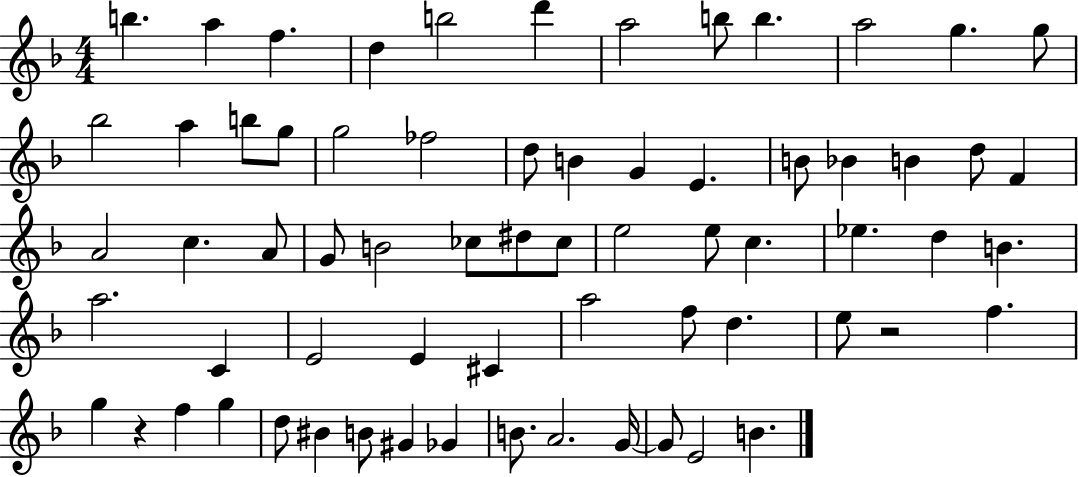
X:1
T:
M:4/4
L:1/8
K:F
=b3 a2 f3 | d2 =b4 d'2 | a4 =b =b3 | a4 g3 g |
b4 a2 =b g | g4 _f4 | d =B2 G2 E3 | =B _B2 =B2 d F2 |
A4 c3 A | G =B4 _c ^d _c | e4 e c3 | _e3 d2 =B3 |
a6 C2 | E4 E2 ^C2 | a4 f d3 | e z4 f3 |
g2 z2 f2 g2 | d ^B2 =B ^G2 _G2 | =B3/2 A6 G/2- | G E4 =B3 |]